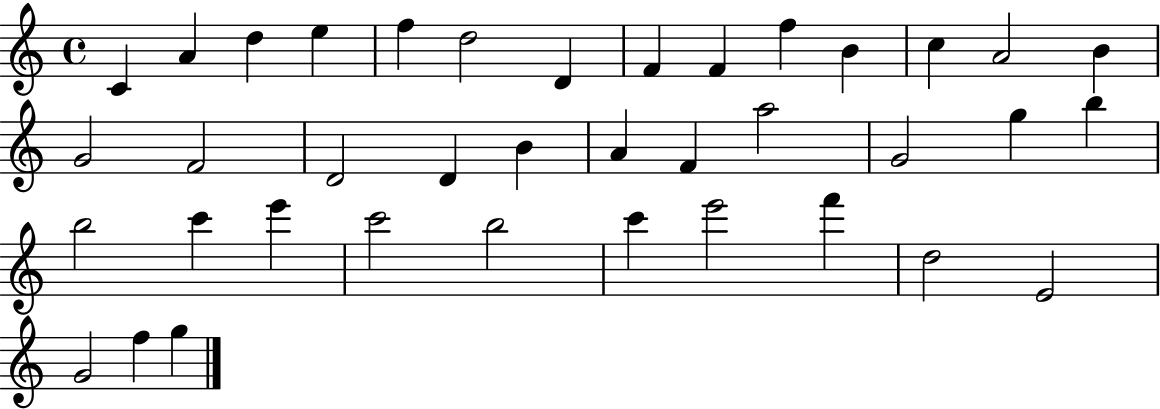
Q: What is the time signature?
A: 4/4